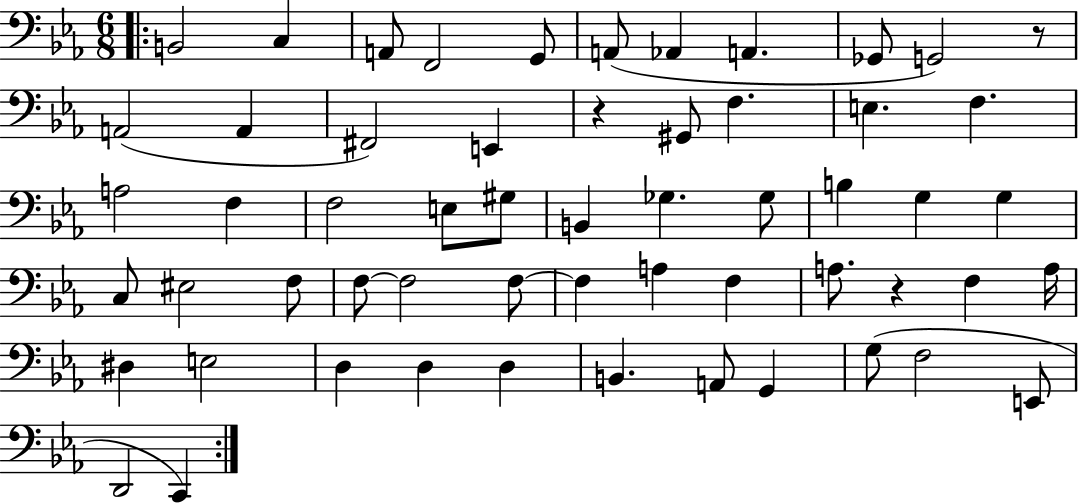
B2/h C3/q A2/e F2/h G2/e A2/e Ab2/q A2/q. Gb2/e G2/h R/e A2/h A2/q F#2/h E2/q R/q G#2/e F3/q. E3/q. F3/q. A3/h F3/q F3/h E3/e G#3/e B2/q Gb3/q. Gb3/e B3/q G3/q G3/q C3/e E#3/h F3/e F3/e F3/h F3/e F3/q A3/q F3/q A3/e. R/q F3/q A3/s D#3/q E3/h D3/q D3/q D3/q B2/q. A2/e G2/q G3/e F3/h E2/e D2/h C2/q